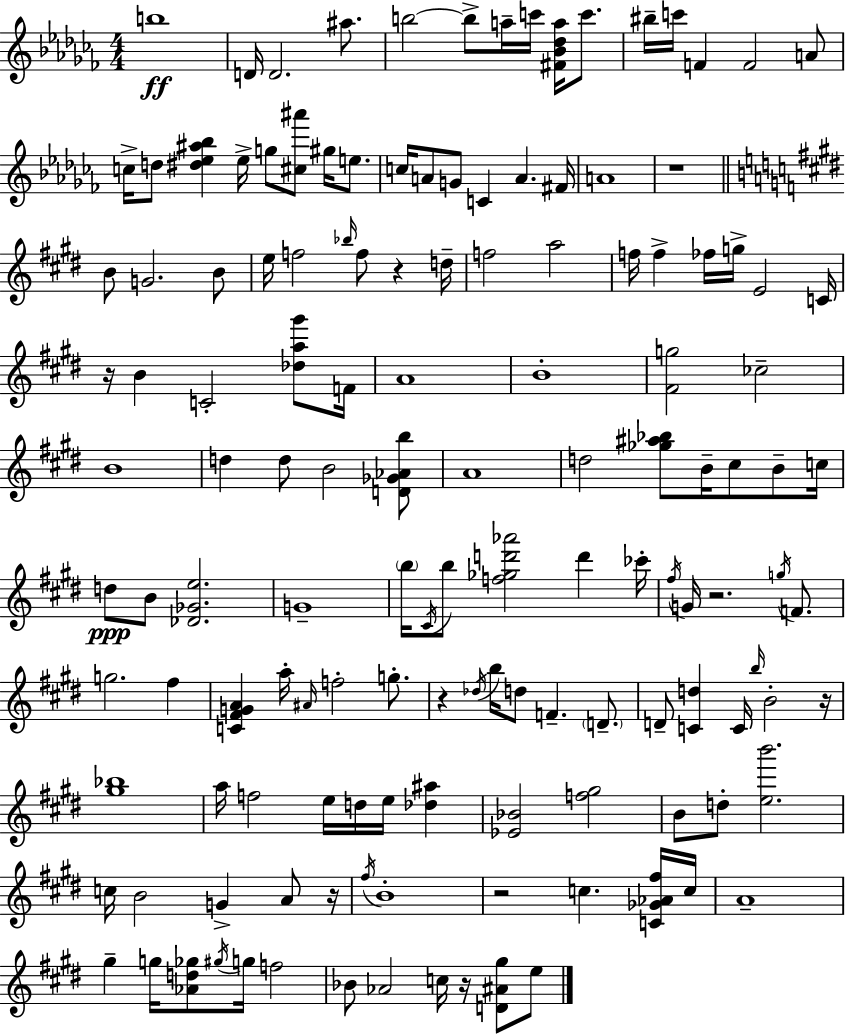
{
  \clef treble
  \numericTimeSignature
  \time 4/4
  \key aes \minor
  b''1\ff | d'16 d'2. ais''8. | b''2~ b''8-> a''16-- c'''16 <fis' bes' des'' a''>16 c'''8. | bis''16-- c'''16 f'4 f'2 a'8 | \break c''16-> d''8 <dis'' ees'' ais'' bes''>4 ees''16-> g''8 <cis'' ais'''>8 gis''16 e''8. | c''16 a'8 g'8 c'4 a'4. fis'16 | a'1 | r1 | \break \bar "||" \break \key e \major b'8 g'2. b'8 | e''16 f''2 \grace { bes''16 } f''8 r4 d''16-- | f''2 a''2 | f''16 f''4-> fes''16 g''16-> e'2 c'16 | \break r16 b'4 c'2-. <des'' a'' gis'''>8 f'16 | a'1 | b'1-. | <fis' g''>2 ces''2-- | \break b'1 | d''4 d''8 b'2 <d' ges' aes' b''>8 | a'1 | d''2 <ges'' ais'' bes''>8 b'16-- cis''8 b'8-- c''16 | \break d''8\ppp b'8 <des' ges' e''>2. | g'1-- | \parenthesize b''16 \acciaccatura { cis'16 } b''8 <f'' ges'' d''' aes'''>2 d'''4 ces'''16-. | \acciaccatura { fis''16 } g'16 r2. \acciaccatura { g''16 } f'8. | \break g''2. fis''4 | <c' fis' g' a'>4 a''16-. \grace { ais'16 } f''2-. g''8.-. | r4 \acciaccatura { des''16 } b''16 d''8 f'4.-- \parenthesize d'8.-- | d'8-- <c' d''>4 c'16 \grace { b''16 } b'2-. r16 | \break <gis'' bes''>1 | a''16 f''2 e''16 d''16 e''16 <des'' ais''>4 | <ees' bes'>2 <f'' gis''>2 | b'8 d''8-. <e'' b'''>2. | \break c''16 b'2 g'4-> a'8 r16 | \acciaccatura { fis''16 } b'1-. | r2 c''4. <c' ges' aes' fis''>16 c''16 | a'1-- | \break gis''4-- g''16 <aes' d'' ges''>8 \acciaccatura { gis''16 } g''16 f''2 | bes'8 aes'2 c''16 r16 <d' ais' gis''>8 e''8 | \bar "|."
}